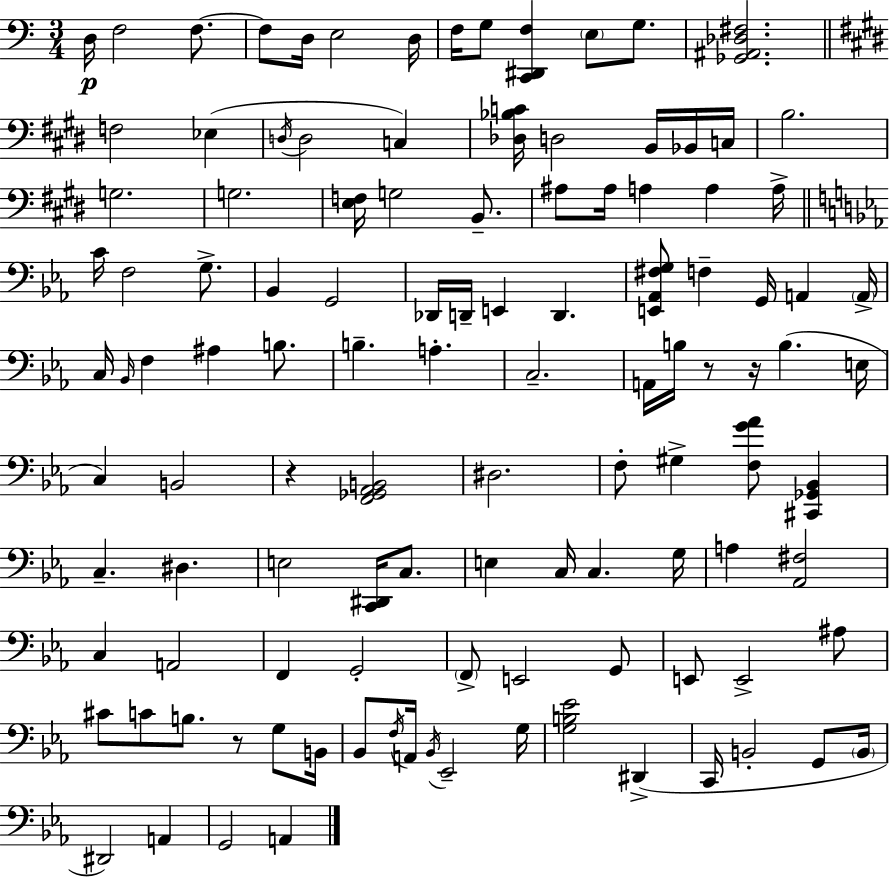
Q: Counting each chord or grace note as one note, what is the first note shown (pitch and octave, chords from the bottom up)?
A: D3